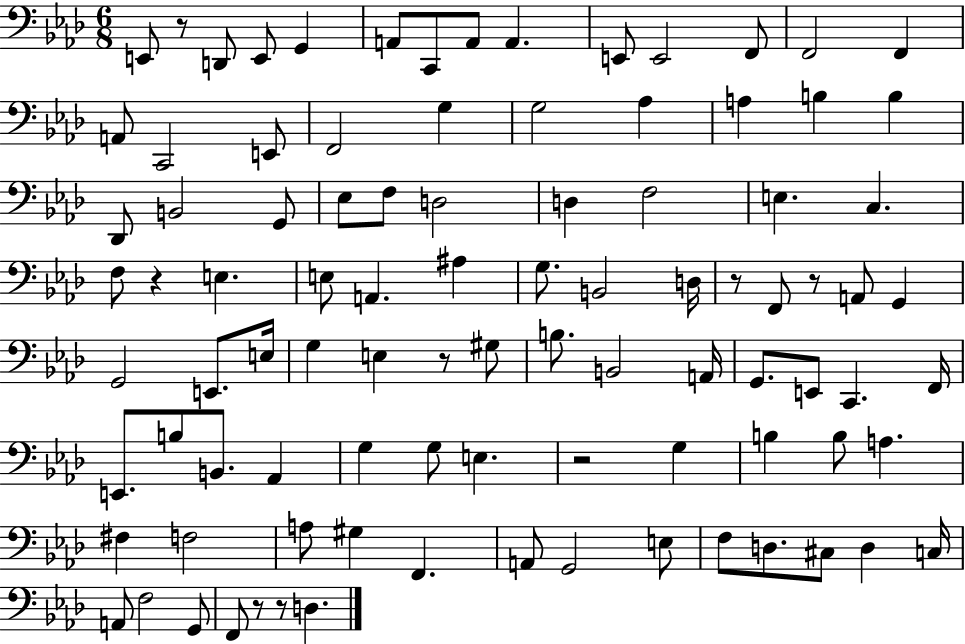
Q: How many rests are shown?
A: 8